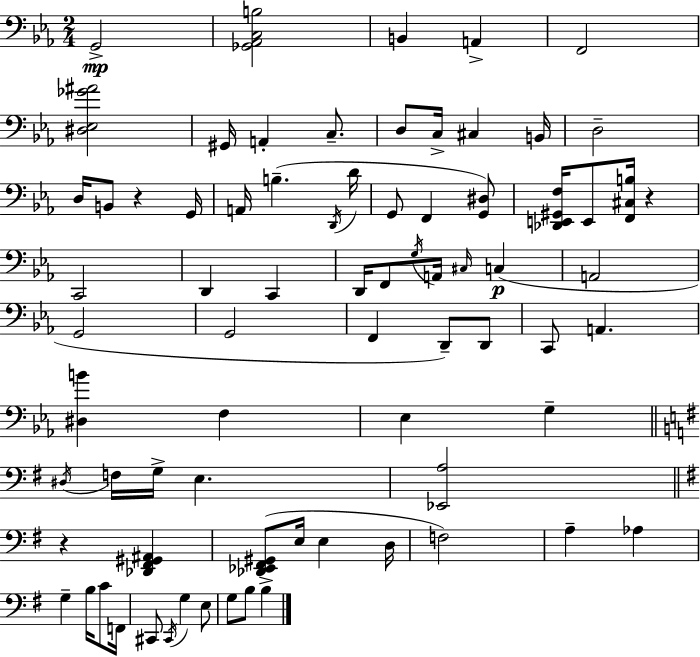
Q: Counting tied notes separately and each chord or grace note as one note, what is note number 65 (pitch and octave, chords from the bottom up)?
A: F2